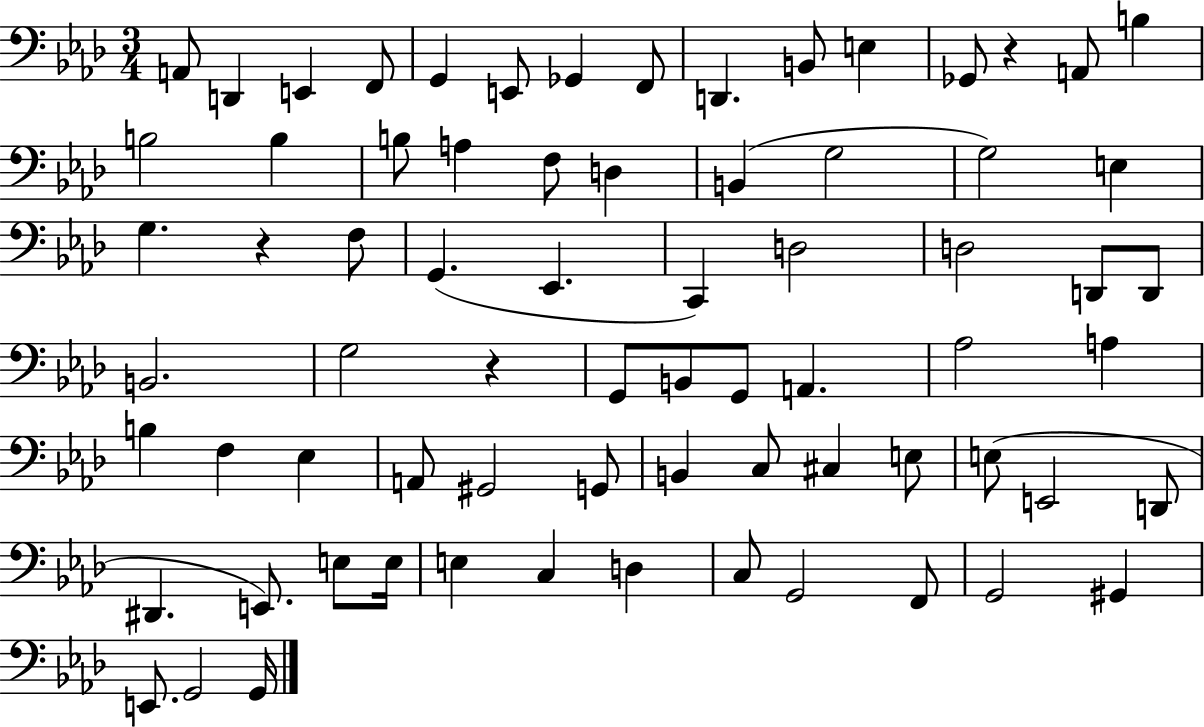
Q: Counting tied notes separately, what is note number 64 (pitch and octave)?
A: F2